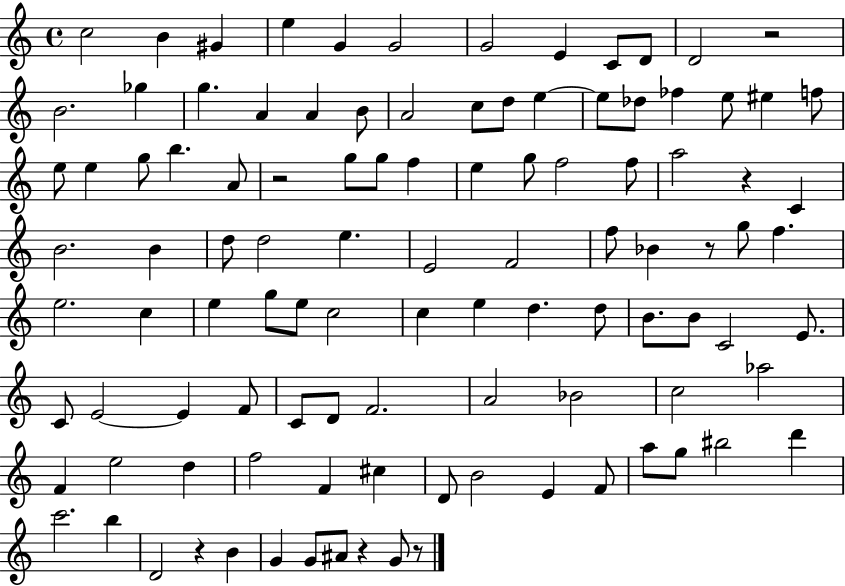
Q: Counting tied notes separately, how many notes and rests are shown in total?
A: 106